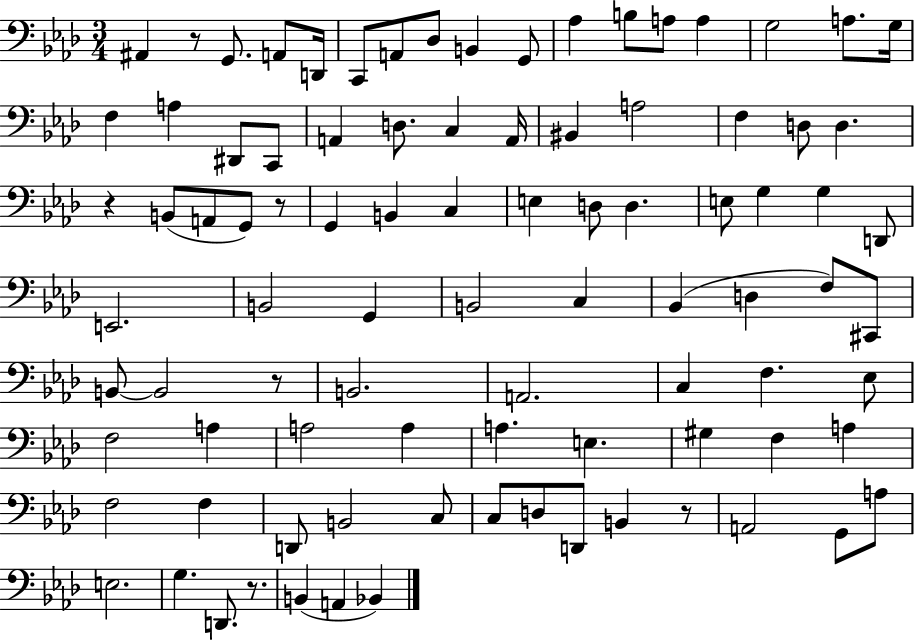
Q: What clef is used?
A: bass